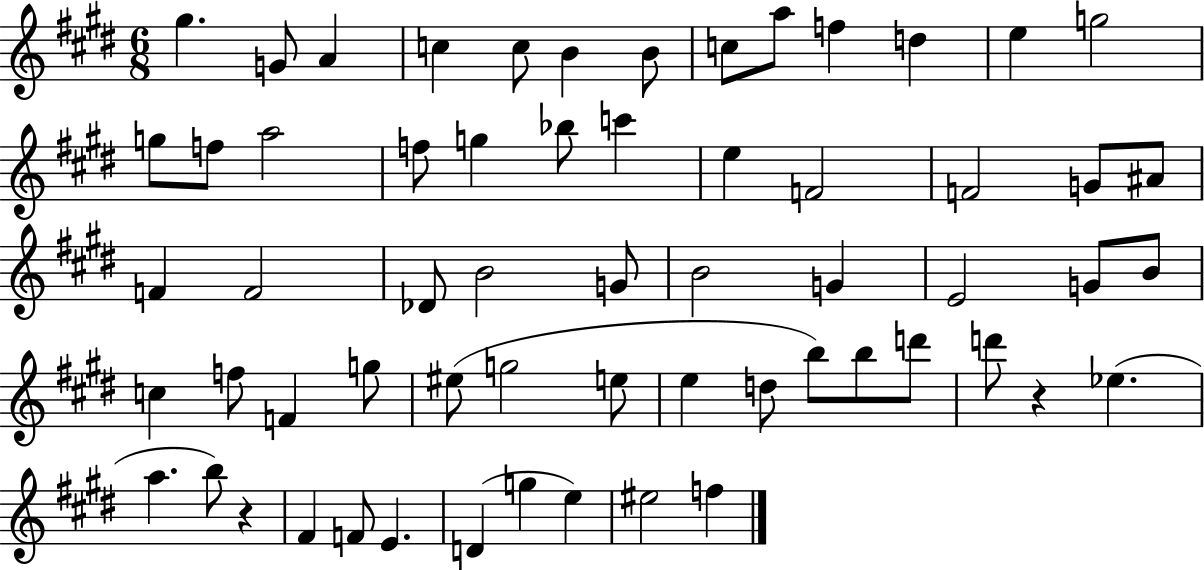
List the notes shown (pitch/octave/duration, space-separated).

G#5/q. G4/e A4/q C5/q C5/e B4/q B4/e C5/e A5/e F5/q D5/q E5/q G5/h G5/e F5/e A5/h F5/e G5/q Bb5/e C6/q E5/q F4/h F4/h G4/e A#4/e F4/q F4/h Db4/e B4/h G4/e B4/h G4/q E4/h G4/e B4/e C5/q F5/e F4/q G5/e E#5/e G5/h E5/e E5/q D5/e B5/e B5/e D6/e D6/e R/q Eb5/q. A5/q. B5/e R/q F#4/q F4/e E4/q. D4/q G5/q E5/q E#5/h F5/q